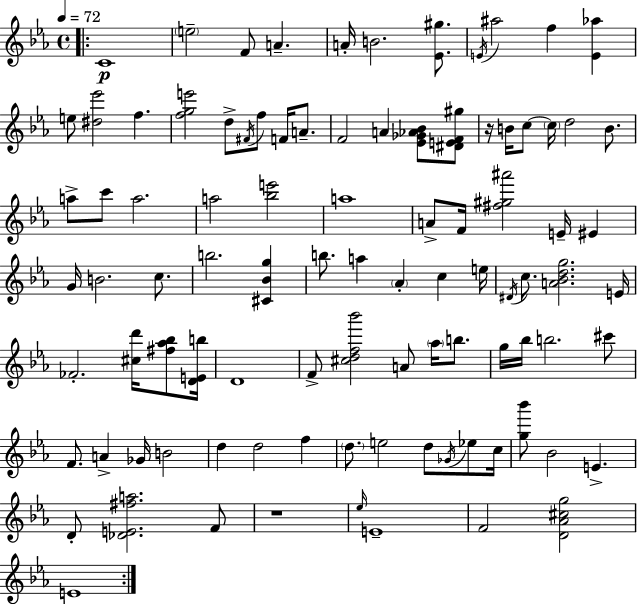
{
  \clef treble
  \time 4/4
  \defaultTimeSignature
  \key c \minor
  \tempo 4 = 72
  \repeat volta 2 { \bar ".|:" c'1\p | \parenthesize e''2-- f'8 a'4.-- | a'16-. b'2. <ees' gis''>8. | \acciaccatura { e'16 } ais''2 f''4 <e' aes''>4 | \break e''8 <dis'' ees'''>2 f''4. | <f'' g'' e'''>2 d''8-> \acciaccatura { fis'16 } f''8 f'16 a'8.-- | f'2 a'4 <ees' ges' aes' bes'>8 <dis' e' f' gis''>8 | r16 b'16 c''8~ \parenthesize c''16 d''2 b'8. | \break a''8-> c'''8 a''2. | a''2 <bes'' e'''>2 | a''1 | a'8-> f'16 <fis'' gis'' ais'''>2 e'16-- eis'4 | \break g'16 b'2. c''8. | b''2. <cis' bes' g''>4 | b''8. a''4 \parenthesize aes'4-. c''4 e''16 | \acciaccatura { dis'16 } c''8. <a' bes' d'' g''>2. e'16 | \break fes'2.-. <cis'' d'''>16 <fis'' aes'' bes''>8 <d' e' b''>16 | d'1 | f'8-> <cis'' d'' f'' bes'''>2 a'8 \parenthesize aes''16 b''8. | g''16 bes''16 b''2. cis'''8 | \break f'8. a'4-> ges'16 b'2 | d''4 d''2 f''4 | \parenthesize d''8. e''2 d''8 \acciaccatura { ges'16 } ees''8 c''16 | <g'' bes'''>8 bes'2 e'4.-> | \break d'8-. <des' e' fis'' a''>2. f'8 | r1 | \grace { ees''16 } e'1-- | f'2 <d' aes' cis'' g''>2 | \break e'1 | }
}